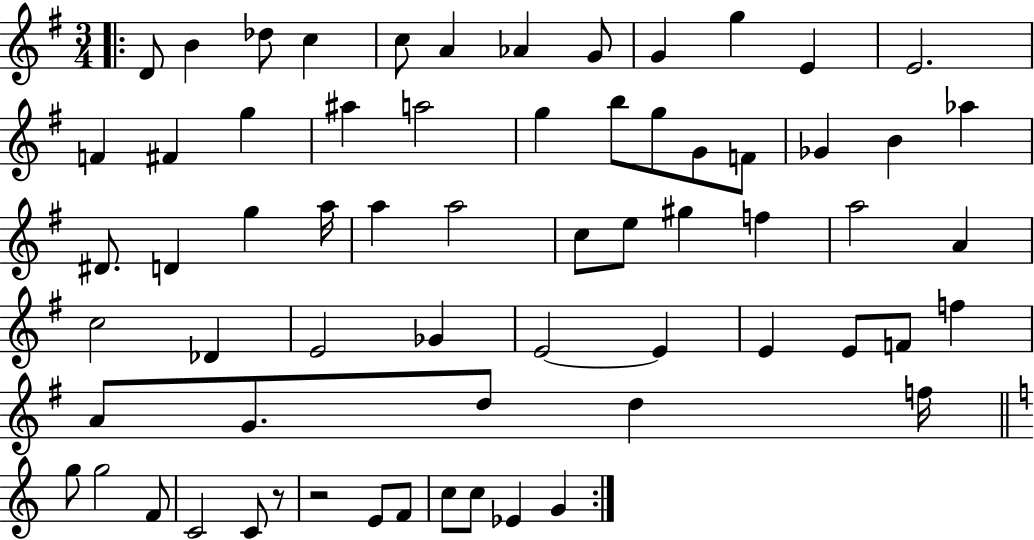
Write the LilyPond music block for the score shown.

{
  \clef treble
  \numericTimeSignature
  \time 3/4
  \key g \major
  \repeat volta 2 { \bar ".|:" d'8 b'4 des''8 c''4 | c''8 a'4 aes'4 g'8 | g'4 g''4 e'4 | e'2. | \break f'4 fis'4 g''4 | ais''4 a''2 | g''4 b''8 g''8 g'8 f'8 | ges'4 b'4 aes''4 | \break dis'8. d'4 g''4 a''16 | a''4 a''2 | c''8 e''8 gis''4 f''4 | a''2 a'4 | \break c''2 des'4 | e'2 ges'4 | e'2~ e'4 | e'4 e'8 f'8 f''4 | \break a'8 g'8. d''8 d''4 f''16 | \bar "||" \break \key c \major g''8 g''2 f'8 | c'2 c'8 r8 | r2 e'8 f'8 | c''8 c''8 ees'4 g'4 | \break }
}